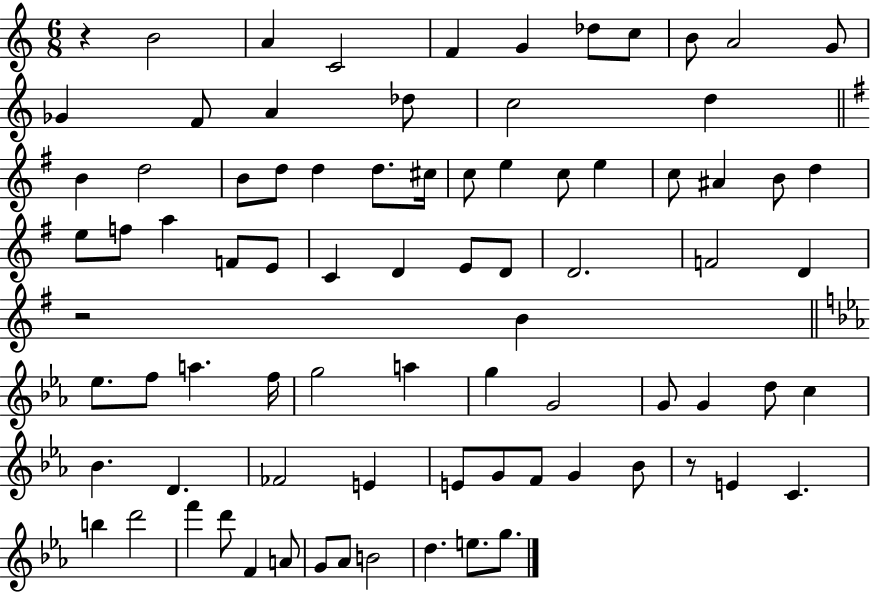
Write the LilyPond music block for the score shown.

{
  \clef treble
  \numericTimeSignature
  \time 6/8
  \key c \major
  r4 b'2 | a'4 c'2 | f'4 g'4 des''8 c''8 | b'8 a'2 g'8 | \break ges'4 f'8 a'4 des''8 | c''2 d''4 | \bar "||" \break \key g \major b'4 d''2 | b'8 d''8 d''4 d''8. cis''16 | c''8 e''4 c''8 e''4 | c''8 ais'4 b'8 d''4 | \break e''8 f''8 a''4 f'8 e'8 | c'4 d'4 e'8 d'8 | d'2. | f'2 d'4 | \break r2 b'4 | \bar "||" \break \key c \minor ees''8. f''8 a''4. f''16 | g''2 a''4 | g''4 g'2 | g'8 g'4 d''8 c''4 | \break bes'4. d'4. | fes'2 e'4 | e'8 g'8 f'8 g'4 bes'8 | r8 e'4 c'4. | \break b''4 d'''2 | f'''4 d'''8 f'4 a'8 | g'8 aes'8 b'2 | d''4. e''8. g''8. | \break \bar "|."
}